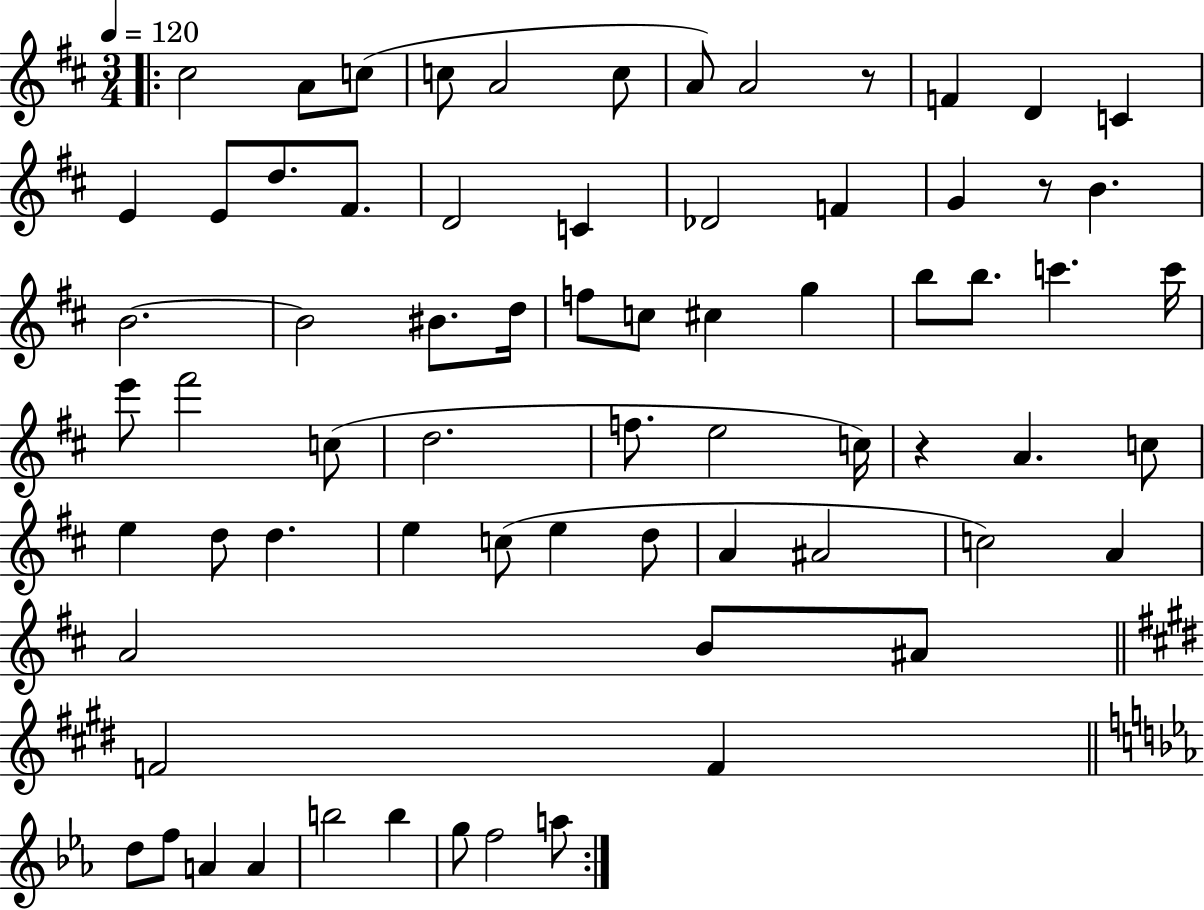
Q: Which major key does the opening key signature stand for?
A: D major